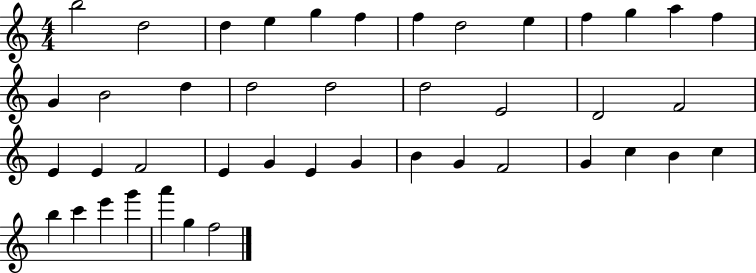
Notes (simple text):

B5/h D5/h D5/q E5/q G5/q F5/q F5/q D5/h E5/q F5/q G5/q A5/q F5/q G4/q B4/h D5/q D5/h D5/h D5/h E4/h D4/h F4/h E4/q E4/q F4/h E4/q G4/q E4/q G4/q B4/q G4/q F4/h G4/q C5/q B4/q C5/q B5/q C6/q E6/q G6/q A6/q G5/q F5/h